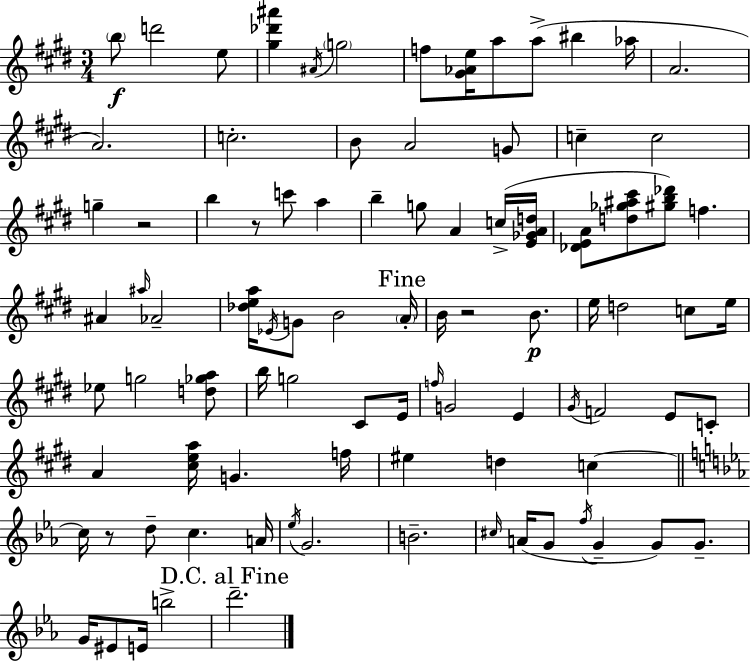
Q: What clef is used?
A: treble